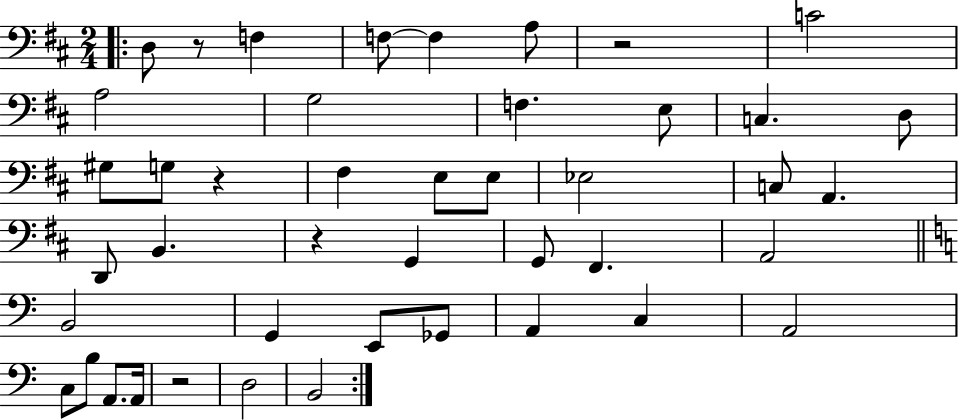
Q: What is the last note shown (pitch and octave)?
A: B2